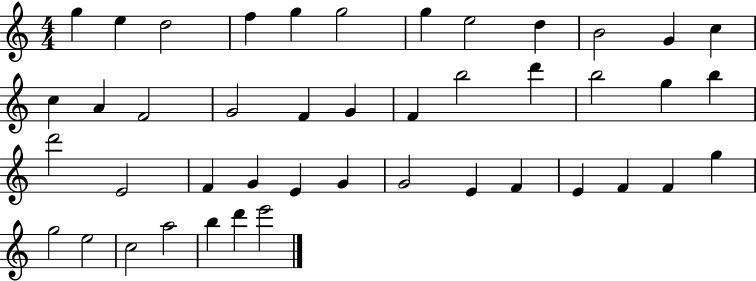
G5/q E5/q D5/h F5/q G5/q G5/h G5/q E5/h D5/q B4/h G4/q C5/q C5/q A4/q F4/h G4/h F4/q G4/q F4/q B5/h D6/q B5/h G5/q B5/q D6/h E4/h F4/q G4/q E4/q G4/q G4/h E4/q F4/q E4/q F4/q F4/q G5/q G5/h E5/h C5/h A5/h B5/q D6/q E6/h